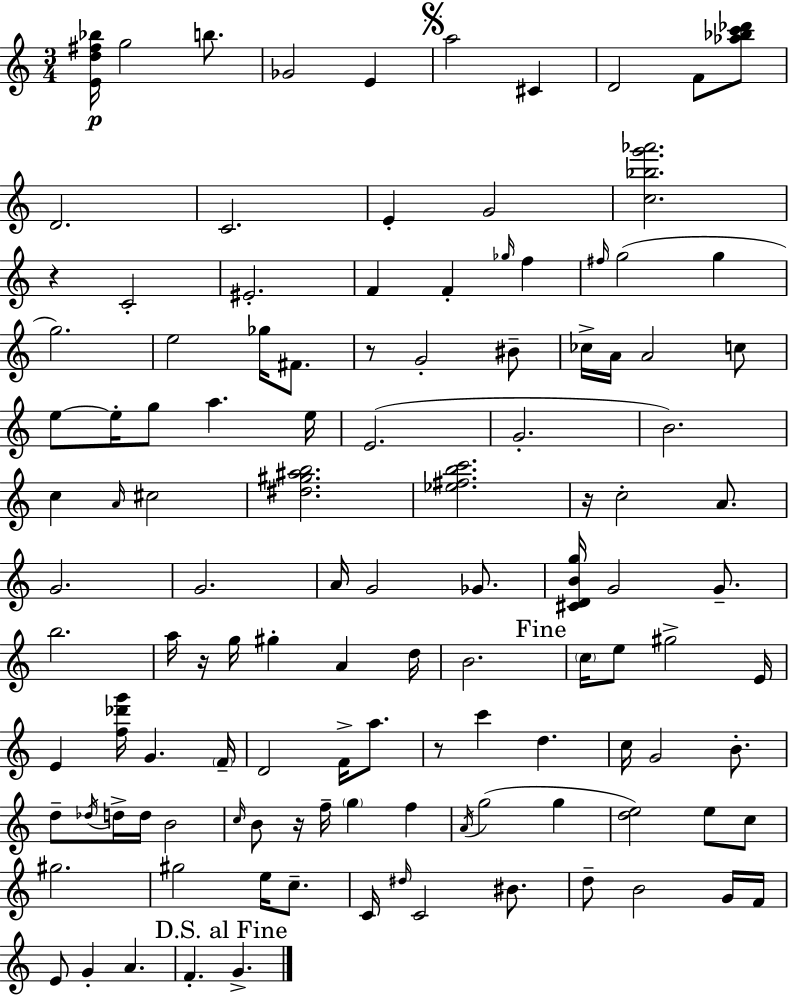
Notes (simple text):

[E4,D5,F#5,Bb5]/s G5/h B5/e. Gb4/h E4/q A5/h C#4/q D4/h F4/e [Ab5,Bb5,C6,Db6]/e D4/h. C4/h. E4/q G4/h [C5,Bb5,G6,Ab6]/h. R/q C4/h E#4/h. F4/q F4/q {Gb5/s} F5/q {F#5/s} G5/h G5/q G5/h. E5/h Gb5/s F#4/e. R/e G4/h B#4/e Cb5/s A4/s A4/h C5/e E5/e E5/s G5/e A5/q. E5/s E4/h. G4/h. B4/h. C5/q {A4/s} C#5/h [D#5,G#5,A#5,B5]/h. [Eb5,F#5,B5,C6]/h. R/s C5/h A4/e. G4/h. G4/h. A4/s G4/h Gb4/e. [C#4,D4,B4,G5]/s G4/h G4/e. B5/h. A5/s R/s G5/s G#5/q A4/q D5/s B4/h. C5/s E5/e G#5/h E4/s E4/q [F5,Db6,G6]/s G4/q. F4/s D4/h F4/s A5/e. R/e C6/q D5/q. C5/s G4/h B4/e. D5/e {Db5/s} D5/s D5/s B4/h {C5/s} B4/e R/s F5/s G5/q F5/q {A4/s} G5/h G5/q [D5,E5]/h E5/e C5/e G#5/h. G#5/h E5/s C5/e. C4/s {D#5/s} C4/h B#4/e. D5/e B4/h G4/s F4/s E4/e G4/q A4/q. F4/q. G4/q.